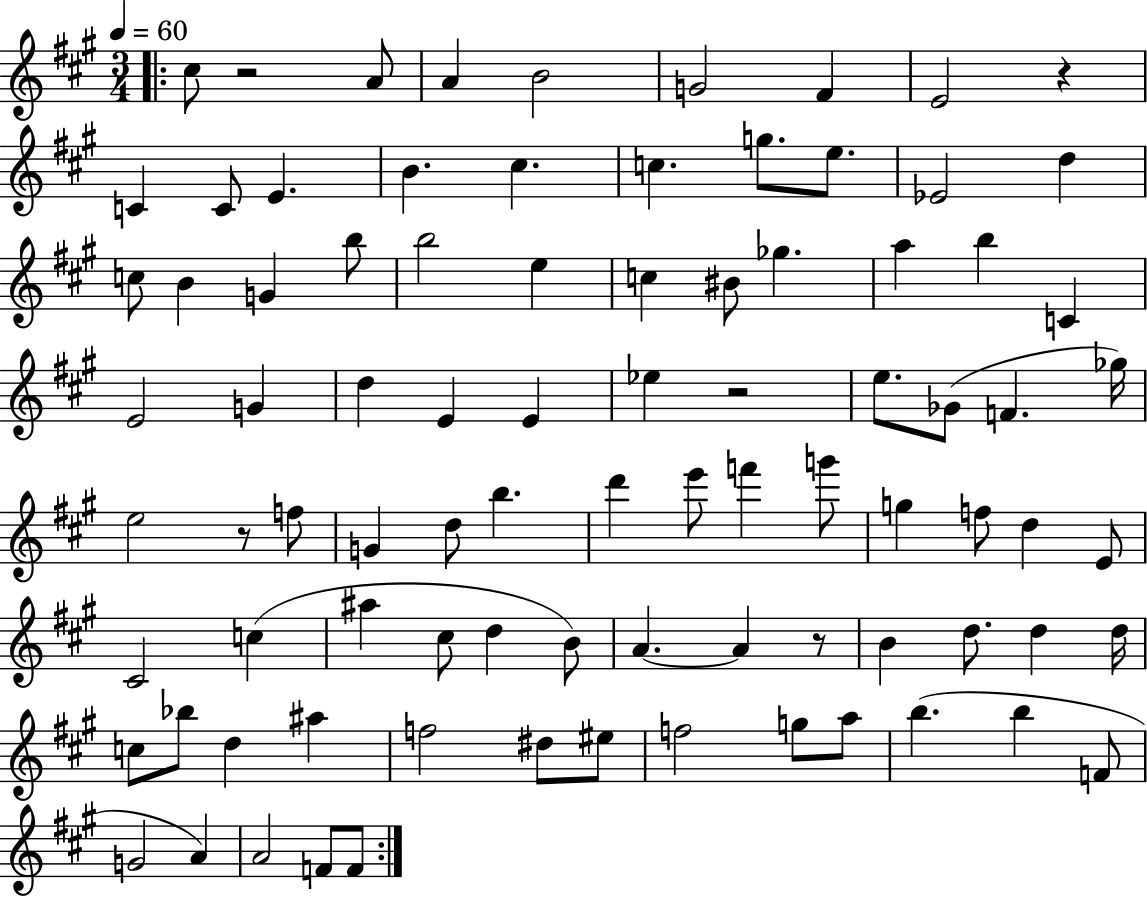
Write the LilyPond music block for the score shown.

{
  \clef treble
  \numericTimeSignature
  \time 3/4
  \key a \major
  \tempo 4 = 60
  \repeat volta 2 { \bar ".|:" cis''8 r2 a'8 | a'4 b'2 | g'2 fis'4 | e'2 r4 | \break c'4 c'8 e'4. | b'4. cis''4. | c''4. g''8. e''8. | ees'2 d''4 | \break c''8 b'4 g'4 b''8 | b''2 e''4 | c''4 bis'8 ges''4. | a''4 b''4 c'4 | \break e'2 g'4 | d''4 e'4 e'4 | ees''4 r2 | e''8. ges'8( f'4. ges''16) | \break e''2 r8 f''8 | g'4 d''8 b''4. | d'''4 e'''8 f'''4 g'''8 | g''4 f''8 d''4 e'8 | \break cis'2 c''4( | ais''4 cis''8 d''4 b'8) | a'4.~ a'4 r8 | b'4 d''8. d''4 d''16 | \break c''8 bes''8 d''4 ais''4 | f''2 dis''8 eis''8 | f''2 g''8 a''8 | b''4.( b''4 f'8 | \break g'2 a'4) | a'2 f'8 f'8 | }
}